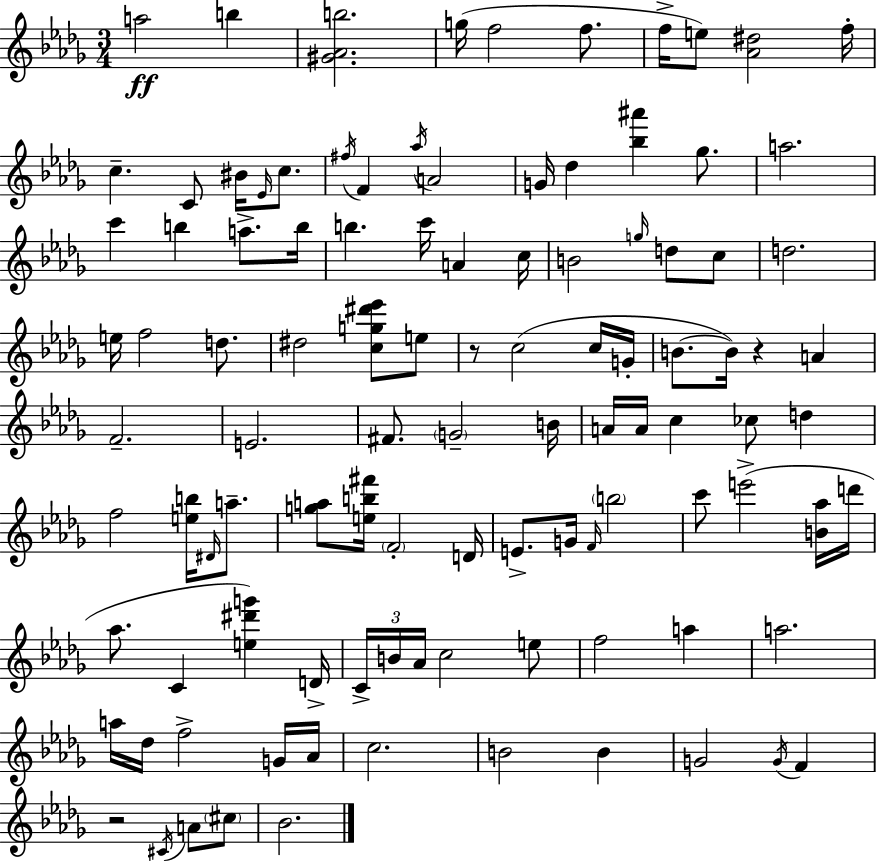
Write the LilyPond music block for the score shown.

{
  \clef treble
  \numericTimeSignature
  \time 3/4
  \key bes \minor
  a''2\ff b''4 | <gis' aes' b''>2. | g''16( f''2 f''8. | f''16-> e''8) <aes' dis''>2 f''16-. | \break c''4.-- c'8 bis'16 \grace { ees'16 } c''8. | \acciaccatura { fis''16 } f'4 \acciaccatura { aes''16 } a'2 | g'16 des''4 <bes'' ais'''>4 ges''8. | a''2. | \break c'''4 b''4 a''8.-> b''16 | b''4. c'''16 a'4 c''16 | b'2 \grace { g''16 } d''8 c''8 | d''2. | \break e''16 f''2 d''8. | dis''2 <c'' g'' dis''' ees'''>8 e''8 | r8 c''2( c''16 g'16-. | b'8.~ b'16) r4 a'4 | \break f'2.-- | e'2. | fis'8. \parenthesize g'2-- b'16 | a'16 a'16 c''4 ces''8 d''4 | \break f''2 <e'' b''>16 \grace { dis'16 } a''8.-- | <g'' a''>8 <e'' b'' fis'''>16 \parenthesize f'2-. d'16 | e'8.-> g'16 \grace { f'16 } \parenthesize b''2 | c'''8 e'''2->( <b' aes''>16 d'''16 | \break aes''8. c'4 <e'' dis''' g'''>4) d'16-> | \tuplet 3/2 { c'16-> b'16 aes'16 } c''2 e''8 | f''2 a''4 | a''2. | \break a''16 des''16 f''2-> g'16 aes'16 | c''2. | b'2 b'4 | g'2 \acciaccatura { g'16 } f'4 | \break r2 \acciaccatura { cis'16 } a'8 \parenthesize cis''8 | bes'2. | \bar "|."
}